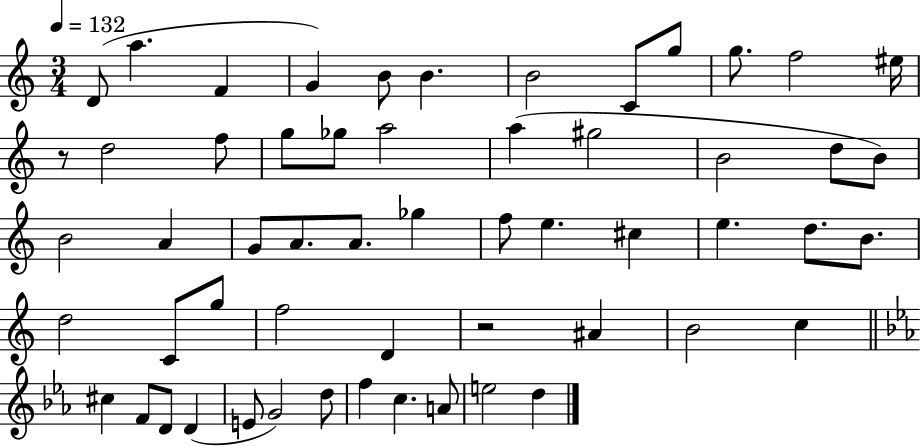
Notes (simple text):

D4/e A5/q. F4/q G4/q B4/e B4/q. B4/h C4/e G5/e G5/e. F5/h E#5/s R/e D5/h F5/e G5/e Gb5/e A5/h A5/q G#5/h B4/h D5/e B4/e B4/h A4/q G4/e A4/e. A4/e. Gb5/q F5/e E5/q. C#5/q E5/q. D5/e. B4/e. D5/h C4/e G5/e F5/h D4/q R/h A#4/q B4/h C5/q C#5/q F4/e D4/e D4/q E4/e G4/h D5/e F5/q C5/q. A4/e E5/h D5/q